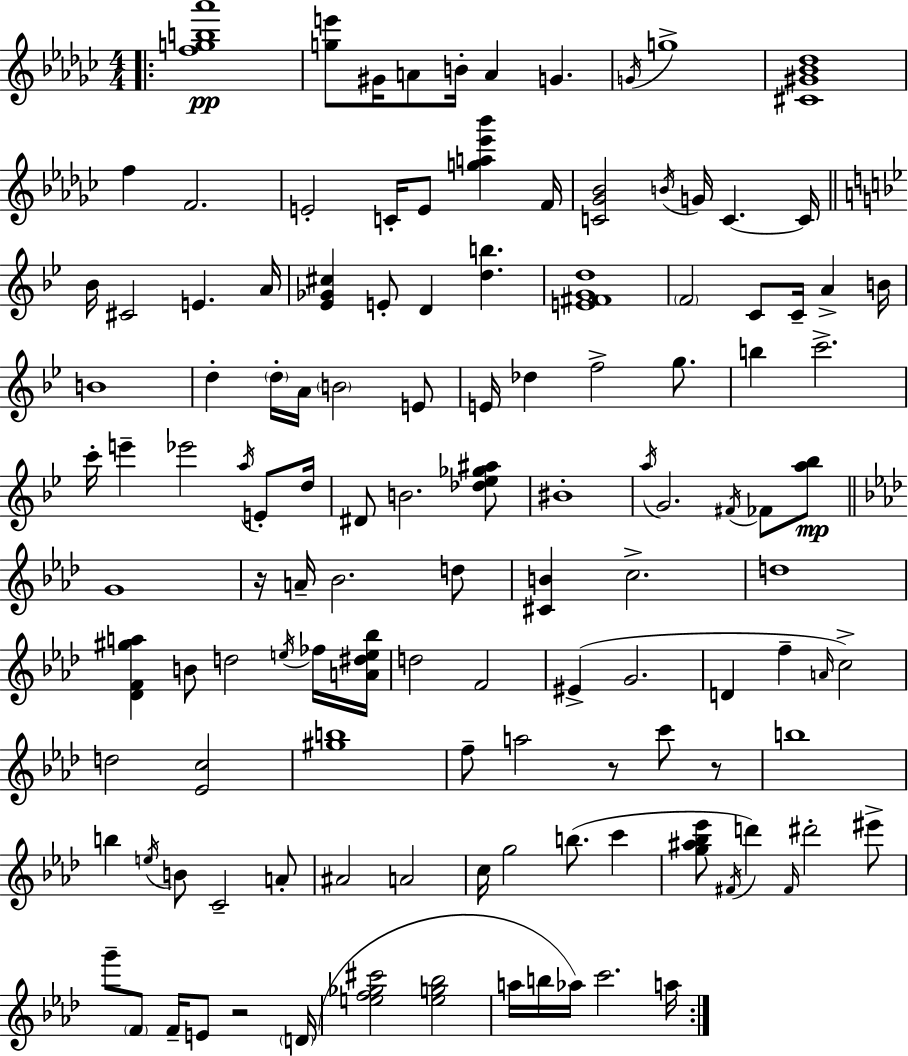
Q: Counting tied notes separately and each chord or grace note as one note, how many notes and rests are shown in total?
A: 124